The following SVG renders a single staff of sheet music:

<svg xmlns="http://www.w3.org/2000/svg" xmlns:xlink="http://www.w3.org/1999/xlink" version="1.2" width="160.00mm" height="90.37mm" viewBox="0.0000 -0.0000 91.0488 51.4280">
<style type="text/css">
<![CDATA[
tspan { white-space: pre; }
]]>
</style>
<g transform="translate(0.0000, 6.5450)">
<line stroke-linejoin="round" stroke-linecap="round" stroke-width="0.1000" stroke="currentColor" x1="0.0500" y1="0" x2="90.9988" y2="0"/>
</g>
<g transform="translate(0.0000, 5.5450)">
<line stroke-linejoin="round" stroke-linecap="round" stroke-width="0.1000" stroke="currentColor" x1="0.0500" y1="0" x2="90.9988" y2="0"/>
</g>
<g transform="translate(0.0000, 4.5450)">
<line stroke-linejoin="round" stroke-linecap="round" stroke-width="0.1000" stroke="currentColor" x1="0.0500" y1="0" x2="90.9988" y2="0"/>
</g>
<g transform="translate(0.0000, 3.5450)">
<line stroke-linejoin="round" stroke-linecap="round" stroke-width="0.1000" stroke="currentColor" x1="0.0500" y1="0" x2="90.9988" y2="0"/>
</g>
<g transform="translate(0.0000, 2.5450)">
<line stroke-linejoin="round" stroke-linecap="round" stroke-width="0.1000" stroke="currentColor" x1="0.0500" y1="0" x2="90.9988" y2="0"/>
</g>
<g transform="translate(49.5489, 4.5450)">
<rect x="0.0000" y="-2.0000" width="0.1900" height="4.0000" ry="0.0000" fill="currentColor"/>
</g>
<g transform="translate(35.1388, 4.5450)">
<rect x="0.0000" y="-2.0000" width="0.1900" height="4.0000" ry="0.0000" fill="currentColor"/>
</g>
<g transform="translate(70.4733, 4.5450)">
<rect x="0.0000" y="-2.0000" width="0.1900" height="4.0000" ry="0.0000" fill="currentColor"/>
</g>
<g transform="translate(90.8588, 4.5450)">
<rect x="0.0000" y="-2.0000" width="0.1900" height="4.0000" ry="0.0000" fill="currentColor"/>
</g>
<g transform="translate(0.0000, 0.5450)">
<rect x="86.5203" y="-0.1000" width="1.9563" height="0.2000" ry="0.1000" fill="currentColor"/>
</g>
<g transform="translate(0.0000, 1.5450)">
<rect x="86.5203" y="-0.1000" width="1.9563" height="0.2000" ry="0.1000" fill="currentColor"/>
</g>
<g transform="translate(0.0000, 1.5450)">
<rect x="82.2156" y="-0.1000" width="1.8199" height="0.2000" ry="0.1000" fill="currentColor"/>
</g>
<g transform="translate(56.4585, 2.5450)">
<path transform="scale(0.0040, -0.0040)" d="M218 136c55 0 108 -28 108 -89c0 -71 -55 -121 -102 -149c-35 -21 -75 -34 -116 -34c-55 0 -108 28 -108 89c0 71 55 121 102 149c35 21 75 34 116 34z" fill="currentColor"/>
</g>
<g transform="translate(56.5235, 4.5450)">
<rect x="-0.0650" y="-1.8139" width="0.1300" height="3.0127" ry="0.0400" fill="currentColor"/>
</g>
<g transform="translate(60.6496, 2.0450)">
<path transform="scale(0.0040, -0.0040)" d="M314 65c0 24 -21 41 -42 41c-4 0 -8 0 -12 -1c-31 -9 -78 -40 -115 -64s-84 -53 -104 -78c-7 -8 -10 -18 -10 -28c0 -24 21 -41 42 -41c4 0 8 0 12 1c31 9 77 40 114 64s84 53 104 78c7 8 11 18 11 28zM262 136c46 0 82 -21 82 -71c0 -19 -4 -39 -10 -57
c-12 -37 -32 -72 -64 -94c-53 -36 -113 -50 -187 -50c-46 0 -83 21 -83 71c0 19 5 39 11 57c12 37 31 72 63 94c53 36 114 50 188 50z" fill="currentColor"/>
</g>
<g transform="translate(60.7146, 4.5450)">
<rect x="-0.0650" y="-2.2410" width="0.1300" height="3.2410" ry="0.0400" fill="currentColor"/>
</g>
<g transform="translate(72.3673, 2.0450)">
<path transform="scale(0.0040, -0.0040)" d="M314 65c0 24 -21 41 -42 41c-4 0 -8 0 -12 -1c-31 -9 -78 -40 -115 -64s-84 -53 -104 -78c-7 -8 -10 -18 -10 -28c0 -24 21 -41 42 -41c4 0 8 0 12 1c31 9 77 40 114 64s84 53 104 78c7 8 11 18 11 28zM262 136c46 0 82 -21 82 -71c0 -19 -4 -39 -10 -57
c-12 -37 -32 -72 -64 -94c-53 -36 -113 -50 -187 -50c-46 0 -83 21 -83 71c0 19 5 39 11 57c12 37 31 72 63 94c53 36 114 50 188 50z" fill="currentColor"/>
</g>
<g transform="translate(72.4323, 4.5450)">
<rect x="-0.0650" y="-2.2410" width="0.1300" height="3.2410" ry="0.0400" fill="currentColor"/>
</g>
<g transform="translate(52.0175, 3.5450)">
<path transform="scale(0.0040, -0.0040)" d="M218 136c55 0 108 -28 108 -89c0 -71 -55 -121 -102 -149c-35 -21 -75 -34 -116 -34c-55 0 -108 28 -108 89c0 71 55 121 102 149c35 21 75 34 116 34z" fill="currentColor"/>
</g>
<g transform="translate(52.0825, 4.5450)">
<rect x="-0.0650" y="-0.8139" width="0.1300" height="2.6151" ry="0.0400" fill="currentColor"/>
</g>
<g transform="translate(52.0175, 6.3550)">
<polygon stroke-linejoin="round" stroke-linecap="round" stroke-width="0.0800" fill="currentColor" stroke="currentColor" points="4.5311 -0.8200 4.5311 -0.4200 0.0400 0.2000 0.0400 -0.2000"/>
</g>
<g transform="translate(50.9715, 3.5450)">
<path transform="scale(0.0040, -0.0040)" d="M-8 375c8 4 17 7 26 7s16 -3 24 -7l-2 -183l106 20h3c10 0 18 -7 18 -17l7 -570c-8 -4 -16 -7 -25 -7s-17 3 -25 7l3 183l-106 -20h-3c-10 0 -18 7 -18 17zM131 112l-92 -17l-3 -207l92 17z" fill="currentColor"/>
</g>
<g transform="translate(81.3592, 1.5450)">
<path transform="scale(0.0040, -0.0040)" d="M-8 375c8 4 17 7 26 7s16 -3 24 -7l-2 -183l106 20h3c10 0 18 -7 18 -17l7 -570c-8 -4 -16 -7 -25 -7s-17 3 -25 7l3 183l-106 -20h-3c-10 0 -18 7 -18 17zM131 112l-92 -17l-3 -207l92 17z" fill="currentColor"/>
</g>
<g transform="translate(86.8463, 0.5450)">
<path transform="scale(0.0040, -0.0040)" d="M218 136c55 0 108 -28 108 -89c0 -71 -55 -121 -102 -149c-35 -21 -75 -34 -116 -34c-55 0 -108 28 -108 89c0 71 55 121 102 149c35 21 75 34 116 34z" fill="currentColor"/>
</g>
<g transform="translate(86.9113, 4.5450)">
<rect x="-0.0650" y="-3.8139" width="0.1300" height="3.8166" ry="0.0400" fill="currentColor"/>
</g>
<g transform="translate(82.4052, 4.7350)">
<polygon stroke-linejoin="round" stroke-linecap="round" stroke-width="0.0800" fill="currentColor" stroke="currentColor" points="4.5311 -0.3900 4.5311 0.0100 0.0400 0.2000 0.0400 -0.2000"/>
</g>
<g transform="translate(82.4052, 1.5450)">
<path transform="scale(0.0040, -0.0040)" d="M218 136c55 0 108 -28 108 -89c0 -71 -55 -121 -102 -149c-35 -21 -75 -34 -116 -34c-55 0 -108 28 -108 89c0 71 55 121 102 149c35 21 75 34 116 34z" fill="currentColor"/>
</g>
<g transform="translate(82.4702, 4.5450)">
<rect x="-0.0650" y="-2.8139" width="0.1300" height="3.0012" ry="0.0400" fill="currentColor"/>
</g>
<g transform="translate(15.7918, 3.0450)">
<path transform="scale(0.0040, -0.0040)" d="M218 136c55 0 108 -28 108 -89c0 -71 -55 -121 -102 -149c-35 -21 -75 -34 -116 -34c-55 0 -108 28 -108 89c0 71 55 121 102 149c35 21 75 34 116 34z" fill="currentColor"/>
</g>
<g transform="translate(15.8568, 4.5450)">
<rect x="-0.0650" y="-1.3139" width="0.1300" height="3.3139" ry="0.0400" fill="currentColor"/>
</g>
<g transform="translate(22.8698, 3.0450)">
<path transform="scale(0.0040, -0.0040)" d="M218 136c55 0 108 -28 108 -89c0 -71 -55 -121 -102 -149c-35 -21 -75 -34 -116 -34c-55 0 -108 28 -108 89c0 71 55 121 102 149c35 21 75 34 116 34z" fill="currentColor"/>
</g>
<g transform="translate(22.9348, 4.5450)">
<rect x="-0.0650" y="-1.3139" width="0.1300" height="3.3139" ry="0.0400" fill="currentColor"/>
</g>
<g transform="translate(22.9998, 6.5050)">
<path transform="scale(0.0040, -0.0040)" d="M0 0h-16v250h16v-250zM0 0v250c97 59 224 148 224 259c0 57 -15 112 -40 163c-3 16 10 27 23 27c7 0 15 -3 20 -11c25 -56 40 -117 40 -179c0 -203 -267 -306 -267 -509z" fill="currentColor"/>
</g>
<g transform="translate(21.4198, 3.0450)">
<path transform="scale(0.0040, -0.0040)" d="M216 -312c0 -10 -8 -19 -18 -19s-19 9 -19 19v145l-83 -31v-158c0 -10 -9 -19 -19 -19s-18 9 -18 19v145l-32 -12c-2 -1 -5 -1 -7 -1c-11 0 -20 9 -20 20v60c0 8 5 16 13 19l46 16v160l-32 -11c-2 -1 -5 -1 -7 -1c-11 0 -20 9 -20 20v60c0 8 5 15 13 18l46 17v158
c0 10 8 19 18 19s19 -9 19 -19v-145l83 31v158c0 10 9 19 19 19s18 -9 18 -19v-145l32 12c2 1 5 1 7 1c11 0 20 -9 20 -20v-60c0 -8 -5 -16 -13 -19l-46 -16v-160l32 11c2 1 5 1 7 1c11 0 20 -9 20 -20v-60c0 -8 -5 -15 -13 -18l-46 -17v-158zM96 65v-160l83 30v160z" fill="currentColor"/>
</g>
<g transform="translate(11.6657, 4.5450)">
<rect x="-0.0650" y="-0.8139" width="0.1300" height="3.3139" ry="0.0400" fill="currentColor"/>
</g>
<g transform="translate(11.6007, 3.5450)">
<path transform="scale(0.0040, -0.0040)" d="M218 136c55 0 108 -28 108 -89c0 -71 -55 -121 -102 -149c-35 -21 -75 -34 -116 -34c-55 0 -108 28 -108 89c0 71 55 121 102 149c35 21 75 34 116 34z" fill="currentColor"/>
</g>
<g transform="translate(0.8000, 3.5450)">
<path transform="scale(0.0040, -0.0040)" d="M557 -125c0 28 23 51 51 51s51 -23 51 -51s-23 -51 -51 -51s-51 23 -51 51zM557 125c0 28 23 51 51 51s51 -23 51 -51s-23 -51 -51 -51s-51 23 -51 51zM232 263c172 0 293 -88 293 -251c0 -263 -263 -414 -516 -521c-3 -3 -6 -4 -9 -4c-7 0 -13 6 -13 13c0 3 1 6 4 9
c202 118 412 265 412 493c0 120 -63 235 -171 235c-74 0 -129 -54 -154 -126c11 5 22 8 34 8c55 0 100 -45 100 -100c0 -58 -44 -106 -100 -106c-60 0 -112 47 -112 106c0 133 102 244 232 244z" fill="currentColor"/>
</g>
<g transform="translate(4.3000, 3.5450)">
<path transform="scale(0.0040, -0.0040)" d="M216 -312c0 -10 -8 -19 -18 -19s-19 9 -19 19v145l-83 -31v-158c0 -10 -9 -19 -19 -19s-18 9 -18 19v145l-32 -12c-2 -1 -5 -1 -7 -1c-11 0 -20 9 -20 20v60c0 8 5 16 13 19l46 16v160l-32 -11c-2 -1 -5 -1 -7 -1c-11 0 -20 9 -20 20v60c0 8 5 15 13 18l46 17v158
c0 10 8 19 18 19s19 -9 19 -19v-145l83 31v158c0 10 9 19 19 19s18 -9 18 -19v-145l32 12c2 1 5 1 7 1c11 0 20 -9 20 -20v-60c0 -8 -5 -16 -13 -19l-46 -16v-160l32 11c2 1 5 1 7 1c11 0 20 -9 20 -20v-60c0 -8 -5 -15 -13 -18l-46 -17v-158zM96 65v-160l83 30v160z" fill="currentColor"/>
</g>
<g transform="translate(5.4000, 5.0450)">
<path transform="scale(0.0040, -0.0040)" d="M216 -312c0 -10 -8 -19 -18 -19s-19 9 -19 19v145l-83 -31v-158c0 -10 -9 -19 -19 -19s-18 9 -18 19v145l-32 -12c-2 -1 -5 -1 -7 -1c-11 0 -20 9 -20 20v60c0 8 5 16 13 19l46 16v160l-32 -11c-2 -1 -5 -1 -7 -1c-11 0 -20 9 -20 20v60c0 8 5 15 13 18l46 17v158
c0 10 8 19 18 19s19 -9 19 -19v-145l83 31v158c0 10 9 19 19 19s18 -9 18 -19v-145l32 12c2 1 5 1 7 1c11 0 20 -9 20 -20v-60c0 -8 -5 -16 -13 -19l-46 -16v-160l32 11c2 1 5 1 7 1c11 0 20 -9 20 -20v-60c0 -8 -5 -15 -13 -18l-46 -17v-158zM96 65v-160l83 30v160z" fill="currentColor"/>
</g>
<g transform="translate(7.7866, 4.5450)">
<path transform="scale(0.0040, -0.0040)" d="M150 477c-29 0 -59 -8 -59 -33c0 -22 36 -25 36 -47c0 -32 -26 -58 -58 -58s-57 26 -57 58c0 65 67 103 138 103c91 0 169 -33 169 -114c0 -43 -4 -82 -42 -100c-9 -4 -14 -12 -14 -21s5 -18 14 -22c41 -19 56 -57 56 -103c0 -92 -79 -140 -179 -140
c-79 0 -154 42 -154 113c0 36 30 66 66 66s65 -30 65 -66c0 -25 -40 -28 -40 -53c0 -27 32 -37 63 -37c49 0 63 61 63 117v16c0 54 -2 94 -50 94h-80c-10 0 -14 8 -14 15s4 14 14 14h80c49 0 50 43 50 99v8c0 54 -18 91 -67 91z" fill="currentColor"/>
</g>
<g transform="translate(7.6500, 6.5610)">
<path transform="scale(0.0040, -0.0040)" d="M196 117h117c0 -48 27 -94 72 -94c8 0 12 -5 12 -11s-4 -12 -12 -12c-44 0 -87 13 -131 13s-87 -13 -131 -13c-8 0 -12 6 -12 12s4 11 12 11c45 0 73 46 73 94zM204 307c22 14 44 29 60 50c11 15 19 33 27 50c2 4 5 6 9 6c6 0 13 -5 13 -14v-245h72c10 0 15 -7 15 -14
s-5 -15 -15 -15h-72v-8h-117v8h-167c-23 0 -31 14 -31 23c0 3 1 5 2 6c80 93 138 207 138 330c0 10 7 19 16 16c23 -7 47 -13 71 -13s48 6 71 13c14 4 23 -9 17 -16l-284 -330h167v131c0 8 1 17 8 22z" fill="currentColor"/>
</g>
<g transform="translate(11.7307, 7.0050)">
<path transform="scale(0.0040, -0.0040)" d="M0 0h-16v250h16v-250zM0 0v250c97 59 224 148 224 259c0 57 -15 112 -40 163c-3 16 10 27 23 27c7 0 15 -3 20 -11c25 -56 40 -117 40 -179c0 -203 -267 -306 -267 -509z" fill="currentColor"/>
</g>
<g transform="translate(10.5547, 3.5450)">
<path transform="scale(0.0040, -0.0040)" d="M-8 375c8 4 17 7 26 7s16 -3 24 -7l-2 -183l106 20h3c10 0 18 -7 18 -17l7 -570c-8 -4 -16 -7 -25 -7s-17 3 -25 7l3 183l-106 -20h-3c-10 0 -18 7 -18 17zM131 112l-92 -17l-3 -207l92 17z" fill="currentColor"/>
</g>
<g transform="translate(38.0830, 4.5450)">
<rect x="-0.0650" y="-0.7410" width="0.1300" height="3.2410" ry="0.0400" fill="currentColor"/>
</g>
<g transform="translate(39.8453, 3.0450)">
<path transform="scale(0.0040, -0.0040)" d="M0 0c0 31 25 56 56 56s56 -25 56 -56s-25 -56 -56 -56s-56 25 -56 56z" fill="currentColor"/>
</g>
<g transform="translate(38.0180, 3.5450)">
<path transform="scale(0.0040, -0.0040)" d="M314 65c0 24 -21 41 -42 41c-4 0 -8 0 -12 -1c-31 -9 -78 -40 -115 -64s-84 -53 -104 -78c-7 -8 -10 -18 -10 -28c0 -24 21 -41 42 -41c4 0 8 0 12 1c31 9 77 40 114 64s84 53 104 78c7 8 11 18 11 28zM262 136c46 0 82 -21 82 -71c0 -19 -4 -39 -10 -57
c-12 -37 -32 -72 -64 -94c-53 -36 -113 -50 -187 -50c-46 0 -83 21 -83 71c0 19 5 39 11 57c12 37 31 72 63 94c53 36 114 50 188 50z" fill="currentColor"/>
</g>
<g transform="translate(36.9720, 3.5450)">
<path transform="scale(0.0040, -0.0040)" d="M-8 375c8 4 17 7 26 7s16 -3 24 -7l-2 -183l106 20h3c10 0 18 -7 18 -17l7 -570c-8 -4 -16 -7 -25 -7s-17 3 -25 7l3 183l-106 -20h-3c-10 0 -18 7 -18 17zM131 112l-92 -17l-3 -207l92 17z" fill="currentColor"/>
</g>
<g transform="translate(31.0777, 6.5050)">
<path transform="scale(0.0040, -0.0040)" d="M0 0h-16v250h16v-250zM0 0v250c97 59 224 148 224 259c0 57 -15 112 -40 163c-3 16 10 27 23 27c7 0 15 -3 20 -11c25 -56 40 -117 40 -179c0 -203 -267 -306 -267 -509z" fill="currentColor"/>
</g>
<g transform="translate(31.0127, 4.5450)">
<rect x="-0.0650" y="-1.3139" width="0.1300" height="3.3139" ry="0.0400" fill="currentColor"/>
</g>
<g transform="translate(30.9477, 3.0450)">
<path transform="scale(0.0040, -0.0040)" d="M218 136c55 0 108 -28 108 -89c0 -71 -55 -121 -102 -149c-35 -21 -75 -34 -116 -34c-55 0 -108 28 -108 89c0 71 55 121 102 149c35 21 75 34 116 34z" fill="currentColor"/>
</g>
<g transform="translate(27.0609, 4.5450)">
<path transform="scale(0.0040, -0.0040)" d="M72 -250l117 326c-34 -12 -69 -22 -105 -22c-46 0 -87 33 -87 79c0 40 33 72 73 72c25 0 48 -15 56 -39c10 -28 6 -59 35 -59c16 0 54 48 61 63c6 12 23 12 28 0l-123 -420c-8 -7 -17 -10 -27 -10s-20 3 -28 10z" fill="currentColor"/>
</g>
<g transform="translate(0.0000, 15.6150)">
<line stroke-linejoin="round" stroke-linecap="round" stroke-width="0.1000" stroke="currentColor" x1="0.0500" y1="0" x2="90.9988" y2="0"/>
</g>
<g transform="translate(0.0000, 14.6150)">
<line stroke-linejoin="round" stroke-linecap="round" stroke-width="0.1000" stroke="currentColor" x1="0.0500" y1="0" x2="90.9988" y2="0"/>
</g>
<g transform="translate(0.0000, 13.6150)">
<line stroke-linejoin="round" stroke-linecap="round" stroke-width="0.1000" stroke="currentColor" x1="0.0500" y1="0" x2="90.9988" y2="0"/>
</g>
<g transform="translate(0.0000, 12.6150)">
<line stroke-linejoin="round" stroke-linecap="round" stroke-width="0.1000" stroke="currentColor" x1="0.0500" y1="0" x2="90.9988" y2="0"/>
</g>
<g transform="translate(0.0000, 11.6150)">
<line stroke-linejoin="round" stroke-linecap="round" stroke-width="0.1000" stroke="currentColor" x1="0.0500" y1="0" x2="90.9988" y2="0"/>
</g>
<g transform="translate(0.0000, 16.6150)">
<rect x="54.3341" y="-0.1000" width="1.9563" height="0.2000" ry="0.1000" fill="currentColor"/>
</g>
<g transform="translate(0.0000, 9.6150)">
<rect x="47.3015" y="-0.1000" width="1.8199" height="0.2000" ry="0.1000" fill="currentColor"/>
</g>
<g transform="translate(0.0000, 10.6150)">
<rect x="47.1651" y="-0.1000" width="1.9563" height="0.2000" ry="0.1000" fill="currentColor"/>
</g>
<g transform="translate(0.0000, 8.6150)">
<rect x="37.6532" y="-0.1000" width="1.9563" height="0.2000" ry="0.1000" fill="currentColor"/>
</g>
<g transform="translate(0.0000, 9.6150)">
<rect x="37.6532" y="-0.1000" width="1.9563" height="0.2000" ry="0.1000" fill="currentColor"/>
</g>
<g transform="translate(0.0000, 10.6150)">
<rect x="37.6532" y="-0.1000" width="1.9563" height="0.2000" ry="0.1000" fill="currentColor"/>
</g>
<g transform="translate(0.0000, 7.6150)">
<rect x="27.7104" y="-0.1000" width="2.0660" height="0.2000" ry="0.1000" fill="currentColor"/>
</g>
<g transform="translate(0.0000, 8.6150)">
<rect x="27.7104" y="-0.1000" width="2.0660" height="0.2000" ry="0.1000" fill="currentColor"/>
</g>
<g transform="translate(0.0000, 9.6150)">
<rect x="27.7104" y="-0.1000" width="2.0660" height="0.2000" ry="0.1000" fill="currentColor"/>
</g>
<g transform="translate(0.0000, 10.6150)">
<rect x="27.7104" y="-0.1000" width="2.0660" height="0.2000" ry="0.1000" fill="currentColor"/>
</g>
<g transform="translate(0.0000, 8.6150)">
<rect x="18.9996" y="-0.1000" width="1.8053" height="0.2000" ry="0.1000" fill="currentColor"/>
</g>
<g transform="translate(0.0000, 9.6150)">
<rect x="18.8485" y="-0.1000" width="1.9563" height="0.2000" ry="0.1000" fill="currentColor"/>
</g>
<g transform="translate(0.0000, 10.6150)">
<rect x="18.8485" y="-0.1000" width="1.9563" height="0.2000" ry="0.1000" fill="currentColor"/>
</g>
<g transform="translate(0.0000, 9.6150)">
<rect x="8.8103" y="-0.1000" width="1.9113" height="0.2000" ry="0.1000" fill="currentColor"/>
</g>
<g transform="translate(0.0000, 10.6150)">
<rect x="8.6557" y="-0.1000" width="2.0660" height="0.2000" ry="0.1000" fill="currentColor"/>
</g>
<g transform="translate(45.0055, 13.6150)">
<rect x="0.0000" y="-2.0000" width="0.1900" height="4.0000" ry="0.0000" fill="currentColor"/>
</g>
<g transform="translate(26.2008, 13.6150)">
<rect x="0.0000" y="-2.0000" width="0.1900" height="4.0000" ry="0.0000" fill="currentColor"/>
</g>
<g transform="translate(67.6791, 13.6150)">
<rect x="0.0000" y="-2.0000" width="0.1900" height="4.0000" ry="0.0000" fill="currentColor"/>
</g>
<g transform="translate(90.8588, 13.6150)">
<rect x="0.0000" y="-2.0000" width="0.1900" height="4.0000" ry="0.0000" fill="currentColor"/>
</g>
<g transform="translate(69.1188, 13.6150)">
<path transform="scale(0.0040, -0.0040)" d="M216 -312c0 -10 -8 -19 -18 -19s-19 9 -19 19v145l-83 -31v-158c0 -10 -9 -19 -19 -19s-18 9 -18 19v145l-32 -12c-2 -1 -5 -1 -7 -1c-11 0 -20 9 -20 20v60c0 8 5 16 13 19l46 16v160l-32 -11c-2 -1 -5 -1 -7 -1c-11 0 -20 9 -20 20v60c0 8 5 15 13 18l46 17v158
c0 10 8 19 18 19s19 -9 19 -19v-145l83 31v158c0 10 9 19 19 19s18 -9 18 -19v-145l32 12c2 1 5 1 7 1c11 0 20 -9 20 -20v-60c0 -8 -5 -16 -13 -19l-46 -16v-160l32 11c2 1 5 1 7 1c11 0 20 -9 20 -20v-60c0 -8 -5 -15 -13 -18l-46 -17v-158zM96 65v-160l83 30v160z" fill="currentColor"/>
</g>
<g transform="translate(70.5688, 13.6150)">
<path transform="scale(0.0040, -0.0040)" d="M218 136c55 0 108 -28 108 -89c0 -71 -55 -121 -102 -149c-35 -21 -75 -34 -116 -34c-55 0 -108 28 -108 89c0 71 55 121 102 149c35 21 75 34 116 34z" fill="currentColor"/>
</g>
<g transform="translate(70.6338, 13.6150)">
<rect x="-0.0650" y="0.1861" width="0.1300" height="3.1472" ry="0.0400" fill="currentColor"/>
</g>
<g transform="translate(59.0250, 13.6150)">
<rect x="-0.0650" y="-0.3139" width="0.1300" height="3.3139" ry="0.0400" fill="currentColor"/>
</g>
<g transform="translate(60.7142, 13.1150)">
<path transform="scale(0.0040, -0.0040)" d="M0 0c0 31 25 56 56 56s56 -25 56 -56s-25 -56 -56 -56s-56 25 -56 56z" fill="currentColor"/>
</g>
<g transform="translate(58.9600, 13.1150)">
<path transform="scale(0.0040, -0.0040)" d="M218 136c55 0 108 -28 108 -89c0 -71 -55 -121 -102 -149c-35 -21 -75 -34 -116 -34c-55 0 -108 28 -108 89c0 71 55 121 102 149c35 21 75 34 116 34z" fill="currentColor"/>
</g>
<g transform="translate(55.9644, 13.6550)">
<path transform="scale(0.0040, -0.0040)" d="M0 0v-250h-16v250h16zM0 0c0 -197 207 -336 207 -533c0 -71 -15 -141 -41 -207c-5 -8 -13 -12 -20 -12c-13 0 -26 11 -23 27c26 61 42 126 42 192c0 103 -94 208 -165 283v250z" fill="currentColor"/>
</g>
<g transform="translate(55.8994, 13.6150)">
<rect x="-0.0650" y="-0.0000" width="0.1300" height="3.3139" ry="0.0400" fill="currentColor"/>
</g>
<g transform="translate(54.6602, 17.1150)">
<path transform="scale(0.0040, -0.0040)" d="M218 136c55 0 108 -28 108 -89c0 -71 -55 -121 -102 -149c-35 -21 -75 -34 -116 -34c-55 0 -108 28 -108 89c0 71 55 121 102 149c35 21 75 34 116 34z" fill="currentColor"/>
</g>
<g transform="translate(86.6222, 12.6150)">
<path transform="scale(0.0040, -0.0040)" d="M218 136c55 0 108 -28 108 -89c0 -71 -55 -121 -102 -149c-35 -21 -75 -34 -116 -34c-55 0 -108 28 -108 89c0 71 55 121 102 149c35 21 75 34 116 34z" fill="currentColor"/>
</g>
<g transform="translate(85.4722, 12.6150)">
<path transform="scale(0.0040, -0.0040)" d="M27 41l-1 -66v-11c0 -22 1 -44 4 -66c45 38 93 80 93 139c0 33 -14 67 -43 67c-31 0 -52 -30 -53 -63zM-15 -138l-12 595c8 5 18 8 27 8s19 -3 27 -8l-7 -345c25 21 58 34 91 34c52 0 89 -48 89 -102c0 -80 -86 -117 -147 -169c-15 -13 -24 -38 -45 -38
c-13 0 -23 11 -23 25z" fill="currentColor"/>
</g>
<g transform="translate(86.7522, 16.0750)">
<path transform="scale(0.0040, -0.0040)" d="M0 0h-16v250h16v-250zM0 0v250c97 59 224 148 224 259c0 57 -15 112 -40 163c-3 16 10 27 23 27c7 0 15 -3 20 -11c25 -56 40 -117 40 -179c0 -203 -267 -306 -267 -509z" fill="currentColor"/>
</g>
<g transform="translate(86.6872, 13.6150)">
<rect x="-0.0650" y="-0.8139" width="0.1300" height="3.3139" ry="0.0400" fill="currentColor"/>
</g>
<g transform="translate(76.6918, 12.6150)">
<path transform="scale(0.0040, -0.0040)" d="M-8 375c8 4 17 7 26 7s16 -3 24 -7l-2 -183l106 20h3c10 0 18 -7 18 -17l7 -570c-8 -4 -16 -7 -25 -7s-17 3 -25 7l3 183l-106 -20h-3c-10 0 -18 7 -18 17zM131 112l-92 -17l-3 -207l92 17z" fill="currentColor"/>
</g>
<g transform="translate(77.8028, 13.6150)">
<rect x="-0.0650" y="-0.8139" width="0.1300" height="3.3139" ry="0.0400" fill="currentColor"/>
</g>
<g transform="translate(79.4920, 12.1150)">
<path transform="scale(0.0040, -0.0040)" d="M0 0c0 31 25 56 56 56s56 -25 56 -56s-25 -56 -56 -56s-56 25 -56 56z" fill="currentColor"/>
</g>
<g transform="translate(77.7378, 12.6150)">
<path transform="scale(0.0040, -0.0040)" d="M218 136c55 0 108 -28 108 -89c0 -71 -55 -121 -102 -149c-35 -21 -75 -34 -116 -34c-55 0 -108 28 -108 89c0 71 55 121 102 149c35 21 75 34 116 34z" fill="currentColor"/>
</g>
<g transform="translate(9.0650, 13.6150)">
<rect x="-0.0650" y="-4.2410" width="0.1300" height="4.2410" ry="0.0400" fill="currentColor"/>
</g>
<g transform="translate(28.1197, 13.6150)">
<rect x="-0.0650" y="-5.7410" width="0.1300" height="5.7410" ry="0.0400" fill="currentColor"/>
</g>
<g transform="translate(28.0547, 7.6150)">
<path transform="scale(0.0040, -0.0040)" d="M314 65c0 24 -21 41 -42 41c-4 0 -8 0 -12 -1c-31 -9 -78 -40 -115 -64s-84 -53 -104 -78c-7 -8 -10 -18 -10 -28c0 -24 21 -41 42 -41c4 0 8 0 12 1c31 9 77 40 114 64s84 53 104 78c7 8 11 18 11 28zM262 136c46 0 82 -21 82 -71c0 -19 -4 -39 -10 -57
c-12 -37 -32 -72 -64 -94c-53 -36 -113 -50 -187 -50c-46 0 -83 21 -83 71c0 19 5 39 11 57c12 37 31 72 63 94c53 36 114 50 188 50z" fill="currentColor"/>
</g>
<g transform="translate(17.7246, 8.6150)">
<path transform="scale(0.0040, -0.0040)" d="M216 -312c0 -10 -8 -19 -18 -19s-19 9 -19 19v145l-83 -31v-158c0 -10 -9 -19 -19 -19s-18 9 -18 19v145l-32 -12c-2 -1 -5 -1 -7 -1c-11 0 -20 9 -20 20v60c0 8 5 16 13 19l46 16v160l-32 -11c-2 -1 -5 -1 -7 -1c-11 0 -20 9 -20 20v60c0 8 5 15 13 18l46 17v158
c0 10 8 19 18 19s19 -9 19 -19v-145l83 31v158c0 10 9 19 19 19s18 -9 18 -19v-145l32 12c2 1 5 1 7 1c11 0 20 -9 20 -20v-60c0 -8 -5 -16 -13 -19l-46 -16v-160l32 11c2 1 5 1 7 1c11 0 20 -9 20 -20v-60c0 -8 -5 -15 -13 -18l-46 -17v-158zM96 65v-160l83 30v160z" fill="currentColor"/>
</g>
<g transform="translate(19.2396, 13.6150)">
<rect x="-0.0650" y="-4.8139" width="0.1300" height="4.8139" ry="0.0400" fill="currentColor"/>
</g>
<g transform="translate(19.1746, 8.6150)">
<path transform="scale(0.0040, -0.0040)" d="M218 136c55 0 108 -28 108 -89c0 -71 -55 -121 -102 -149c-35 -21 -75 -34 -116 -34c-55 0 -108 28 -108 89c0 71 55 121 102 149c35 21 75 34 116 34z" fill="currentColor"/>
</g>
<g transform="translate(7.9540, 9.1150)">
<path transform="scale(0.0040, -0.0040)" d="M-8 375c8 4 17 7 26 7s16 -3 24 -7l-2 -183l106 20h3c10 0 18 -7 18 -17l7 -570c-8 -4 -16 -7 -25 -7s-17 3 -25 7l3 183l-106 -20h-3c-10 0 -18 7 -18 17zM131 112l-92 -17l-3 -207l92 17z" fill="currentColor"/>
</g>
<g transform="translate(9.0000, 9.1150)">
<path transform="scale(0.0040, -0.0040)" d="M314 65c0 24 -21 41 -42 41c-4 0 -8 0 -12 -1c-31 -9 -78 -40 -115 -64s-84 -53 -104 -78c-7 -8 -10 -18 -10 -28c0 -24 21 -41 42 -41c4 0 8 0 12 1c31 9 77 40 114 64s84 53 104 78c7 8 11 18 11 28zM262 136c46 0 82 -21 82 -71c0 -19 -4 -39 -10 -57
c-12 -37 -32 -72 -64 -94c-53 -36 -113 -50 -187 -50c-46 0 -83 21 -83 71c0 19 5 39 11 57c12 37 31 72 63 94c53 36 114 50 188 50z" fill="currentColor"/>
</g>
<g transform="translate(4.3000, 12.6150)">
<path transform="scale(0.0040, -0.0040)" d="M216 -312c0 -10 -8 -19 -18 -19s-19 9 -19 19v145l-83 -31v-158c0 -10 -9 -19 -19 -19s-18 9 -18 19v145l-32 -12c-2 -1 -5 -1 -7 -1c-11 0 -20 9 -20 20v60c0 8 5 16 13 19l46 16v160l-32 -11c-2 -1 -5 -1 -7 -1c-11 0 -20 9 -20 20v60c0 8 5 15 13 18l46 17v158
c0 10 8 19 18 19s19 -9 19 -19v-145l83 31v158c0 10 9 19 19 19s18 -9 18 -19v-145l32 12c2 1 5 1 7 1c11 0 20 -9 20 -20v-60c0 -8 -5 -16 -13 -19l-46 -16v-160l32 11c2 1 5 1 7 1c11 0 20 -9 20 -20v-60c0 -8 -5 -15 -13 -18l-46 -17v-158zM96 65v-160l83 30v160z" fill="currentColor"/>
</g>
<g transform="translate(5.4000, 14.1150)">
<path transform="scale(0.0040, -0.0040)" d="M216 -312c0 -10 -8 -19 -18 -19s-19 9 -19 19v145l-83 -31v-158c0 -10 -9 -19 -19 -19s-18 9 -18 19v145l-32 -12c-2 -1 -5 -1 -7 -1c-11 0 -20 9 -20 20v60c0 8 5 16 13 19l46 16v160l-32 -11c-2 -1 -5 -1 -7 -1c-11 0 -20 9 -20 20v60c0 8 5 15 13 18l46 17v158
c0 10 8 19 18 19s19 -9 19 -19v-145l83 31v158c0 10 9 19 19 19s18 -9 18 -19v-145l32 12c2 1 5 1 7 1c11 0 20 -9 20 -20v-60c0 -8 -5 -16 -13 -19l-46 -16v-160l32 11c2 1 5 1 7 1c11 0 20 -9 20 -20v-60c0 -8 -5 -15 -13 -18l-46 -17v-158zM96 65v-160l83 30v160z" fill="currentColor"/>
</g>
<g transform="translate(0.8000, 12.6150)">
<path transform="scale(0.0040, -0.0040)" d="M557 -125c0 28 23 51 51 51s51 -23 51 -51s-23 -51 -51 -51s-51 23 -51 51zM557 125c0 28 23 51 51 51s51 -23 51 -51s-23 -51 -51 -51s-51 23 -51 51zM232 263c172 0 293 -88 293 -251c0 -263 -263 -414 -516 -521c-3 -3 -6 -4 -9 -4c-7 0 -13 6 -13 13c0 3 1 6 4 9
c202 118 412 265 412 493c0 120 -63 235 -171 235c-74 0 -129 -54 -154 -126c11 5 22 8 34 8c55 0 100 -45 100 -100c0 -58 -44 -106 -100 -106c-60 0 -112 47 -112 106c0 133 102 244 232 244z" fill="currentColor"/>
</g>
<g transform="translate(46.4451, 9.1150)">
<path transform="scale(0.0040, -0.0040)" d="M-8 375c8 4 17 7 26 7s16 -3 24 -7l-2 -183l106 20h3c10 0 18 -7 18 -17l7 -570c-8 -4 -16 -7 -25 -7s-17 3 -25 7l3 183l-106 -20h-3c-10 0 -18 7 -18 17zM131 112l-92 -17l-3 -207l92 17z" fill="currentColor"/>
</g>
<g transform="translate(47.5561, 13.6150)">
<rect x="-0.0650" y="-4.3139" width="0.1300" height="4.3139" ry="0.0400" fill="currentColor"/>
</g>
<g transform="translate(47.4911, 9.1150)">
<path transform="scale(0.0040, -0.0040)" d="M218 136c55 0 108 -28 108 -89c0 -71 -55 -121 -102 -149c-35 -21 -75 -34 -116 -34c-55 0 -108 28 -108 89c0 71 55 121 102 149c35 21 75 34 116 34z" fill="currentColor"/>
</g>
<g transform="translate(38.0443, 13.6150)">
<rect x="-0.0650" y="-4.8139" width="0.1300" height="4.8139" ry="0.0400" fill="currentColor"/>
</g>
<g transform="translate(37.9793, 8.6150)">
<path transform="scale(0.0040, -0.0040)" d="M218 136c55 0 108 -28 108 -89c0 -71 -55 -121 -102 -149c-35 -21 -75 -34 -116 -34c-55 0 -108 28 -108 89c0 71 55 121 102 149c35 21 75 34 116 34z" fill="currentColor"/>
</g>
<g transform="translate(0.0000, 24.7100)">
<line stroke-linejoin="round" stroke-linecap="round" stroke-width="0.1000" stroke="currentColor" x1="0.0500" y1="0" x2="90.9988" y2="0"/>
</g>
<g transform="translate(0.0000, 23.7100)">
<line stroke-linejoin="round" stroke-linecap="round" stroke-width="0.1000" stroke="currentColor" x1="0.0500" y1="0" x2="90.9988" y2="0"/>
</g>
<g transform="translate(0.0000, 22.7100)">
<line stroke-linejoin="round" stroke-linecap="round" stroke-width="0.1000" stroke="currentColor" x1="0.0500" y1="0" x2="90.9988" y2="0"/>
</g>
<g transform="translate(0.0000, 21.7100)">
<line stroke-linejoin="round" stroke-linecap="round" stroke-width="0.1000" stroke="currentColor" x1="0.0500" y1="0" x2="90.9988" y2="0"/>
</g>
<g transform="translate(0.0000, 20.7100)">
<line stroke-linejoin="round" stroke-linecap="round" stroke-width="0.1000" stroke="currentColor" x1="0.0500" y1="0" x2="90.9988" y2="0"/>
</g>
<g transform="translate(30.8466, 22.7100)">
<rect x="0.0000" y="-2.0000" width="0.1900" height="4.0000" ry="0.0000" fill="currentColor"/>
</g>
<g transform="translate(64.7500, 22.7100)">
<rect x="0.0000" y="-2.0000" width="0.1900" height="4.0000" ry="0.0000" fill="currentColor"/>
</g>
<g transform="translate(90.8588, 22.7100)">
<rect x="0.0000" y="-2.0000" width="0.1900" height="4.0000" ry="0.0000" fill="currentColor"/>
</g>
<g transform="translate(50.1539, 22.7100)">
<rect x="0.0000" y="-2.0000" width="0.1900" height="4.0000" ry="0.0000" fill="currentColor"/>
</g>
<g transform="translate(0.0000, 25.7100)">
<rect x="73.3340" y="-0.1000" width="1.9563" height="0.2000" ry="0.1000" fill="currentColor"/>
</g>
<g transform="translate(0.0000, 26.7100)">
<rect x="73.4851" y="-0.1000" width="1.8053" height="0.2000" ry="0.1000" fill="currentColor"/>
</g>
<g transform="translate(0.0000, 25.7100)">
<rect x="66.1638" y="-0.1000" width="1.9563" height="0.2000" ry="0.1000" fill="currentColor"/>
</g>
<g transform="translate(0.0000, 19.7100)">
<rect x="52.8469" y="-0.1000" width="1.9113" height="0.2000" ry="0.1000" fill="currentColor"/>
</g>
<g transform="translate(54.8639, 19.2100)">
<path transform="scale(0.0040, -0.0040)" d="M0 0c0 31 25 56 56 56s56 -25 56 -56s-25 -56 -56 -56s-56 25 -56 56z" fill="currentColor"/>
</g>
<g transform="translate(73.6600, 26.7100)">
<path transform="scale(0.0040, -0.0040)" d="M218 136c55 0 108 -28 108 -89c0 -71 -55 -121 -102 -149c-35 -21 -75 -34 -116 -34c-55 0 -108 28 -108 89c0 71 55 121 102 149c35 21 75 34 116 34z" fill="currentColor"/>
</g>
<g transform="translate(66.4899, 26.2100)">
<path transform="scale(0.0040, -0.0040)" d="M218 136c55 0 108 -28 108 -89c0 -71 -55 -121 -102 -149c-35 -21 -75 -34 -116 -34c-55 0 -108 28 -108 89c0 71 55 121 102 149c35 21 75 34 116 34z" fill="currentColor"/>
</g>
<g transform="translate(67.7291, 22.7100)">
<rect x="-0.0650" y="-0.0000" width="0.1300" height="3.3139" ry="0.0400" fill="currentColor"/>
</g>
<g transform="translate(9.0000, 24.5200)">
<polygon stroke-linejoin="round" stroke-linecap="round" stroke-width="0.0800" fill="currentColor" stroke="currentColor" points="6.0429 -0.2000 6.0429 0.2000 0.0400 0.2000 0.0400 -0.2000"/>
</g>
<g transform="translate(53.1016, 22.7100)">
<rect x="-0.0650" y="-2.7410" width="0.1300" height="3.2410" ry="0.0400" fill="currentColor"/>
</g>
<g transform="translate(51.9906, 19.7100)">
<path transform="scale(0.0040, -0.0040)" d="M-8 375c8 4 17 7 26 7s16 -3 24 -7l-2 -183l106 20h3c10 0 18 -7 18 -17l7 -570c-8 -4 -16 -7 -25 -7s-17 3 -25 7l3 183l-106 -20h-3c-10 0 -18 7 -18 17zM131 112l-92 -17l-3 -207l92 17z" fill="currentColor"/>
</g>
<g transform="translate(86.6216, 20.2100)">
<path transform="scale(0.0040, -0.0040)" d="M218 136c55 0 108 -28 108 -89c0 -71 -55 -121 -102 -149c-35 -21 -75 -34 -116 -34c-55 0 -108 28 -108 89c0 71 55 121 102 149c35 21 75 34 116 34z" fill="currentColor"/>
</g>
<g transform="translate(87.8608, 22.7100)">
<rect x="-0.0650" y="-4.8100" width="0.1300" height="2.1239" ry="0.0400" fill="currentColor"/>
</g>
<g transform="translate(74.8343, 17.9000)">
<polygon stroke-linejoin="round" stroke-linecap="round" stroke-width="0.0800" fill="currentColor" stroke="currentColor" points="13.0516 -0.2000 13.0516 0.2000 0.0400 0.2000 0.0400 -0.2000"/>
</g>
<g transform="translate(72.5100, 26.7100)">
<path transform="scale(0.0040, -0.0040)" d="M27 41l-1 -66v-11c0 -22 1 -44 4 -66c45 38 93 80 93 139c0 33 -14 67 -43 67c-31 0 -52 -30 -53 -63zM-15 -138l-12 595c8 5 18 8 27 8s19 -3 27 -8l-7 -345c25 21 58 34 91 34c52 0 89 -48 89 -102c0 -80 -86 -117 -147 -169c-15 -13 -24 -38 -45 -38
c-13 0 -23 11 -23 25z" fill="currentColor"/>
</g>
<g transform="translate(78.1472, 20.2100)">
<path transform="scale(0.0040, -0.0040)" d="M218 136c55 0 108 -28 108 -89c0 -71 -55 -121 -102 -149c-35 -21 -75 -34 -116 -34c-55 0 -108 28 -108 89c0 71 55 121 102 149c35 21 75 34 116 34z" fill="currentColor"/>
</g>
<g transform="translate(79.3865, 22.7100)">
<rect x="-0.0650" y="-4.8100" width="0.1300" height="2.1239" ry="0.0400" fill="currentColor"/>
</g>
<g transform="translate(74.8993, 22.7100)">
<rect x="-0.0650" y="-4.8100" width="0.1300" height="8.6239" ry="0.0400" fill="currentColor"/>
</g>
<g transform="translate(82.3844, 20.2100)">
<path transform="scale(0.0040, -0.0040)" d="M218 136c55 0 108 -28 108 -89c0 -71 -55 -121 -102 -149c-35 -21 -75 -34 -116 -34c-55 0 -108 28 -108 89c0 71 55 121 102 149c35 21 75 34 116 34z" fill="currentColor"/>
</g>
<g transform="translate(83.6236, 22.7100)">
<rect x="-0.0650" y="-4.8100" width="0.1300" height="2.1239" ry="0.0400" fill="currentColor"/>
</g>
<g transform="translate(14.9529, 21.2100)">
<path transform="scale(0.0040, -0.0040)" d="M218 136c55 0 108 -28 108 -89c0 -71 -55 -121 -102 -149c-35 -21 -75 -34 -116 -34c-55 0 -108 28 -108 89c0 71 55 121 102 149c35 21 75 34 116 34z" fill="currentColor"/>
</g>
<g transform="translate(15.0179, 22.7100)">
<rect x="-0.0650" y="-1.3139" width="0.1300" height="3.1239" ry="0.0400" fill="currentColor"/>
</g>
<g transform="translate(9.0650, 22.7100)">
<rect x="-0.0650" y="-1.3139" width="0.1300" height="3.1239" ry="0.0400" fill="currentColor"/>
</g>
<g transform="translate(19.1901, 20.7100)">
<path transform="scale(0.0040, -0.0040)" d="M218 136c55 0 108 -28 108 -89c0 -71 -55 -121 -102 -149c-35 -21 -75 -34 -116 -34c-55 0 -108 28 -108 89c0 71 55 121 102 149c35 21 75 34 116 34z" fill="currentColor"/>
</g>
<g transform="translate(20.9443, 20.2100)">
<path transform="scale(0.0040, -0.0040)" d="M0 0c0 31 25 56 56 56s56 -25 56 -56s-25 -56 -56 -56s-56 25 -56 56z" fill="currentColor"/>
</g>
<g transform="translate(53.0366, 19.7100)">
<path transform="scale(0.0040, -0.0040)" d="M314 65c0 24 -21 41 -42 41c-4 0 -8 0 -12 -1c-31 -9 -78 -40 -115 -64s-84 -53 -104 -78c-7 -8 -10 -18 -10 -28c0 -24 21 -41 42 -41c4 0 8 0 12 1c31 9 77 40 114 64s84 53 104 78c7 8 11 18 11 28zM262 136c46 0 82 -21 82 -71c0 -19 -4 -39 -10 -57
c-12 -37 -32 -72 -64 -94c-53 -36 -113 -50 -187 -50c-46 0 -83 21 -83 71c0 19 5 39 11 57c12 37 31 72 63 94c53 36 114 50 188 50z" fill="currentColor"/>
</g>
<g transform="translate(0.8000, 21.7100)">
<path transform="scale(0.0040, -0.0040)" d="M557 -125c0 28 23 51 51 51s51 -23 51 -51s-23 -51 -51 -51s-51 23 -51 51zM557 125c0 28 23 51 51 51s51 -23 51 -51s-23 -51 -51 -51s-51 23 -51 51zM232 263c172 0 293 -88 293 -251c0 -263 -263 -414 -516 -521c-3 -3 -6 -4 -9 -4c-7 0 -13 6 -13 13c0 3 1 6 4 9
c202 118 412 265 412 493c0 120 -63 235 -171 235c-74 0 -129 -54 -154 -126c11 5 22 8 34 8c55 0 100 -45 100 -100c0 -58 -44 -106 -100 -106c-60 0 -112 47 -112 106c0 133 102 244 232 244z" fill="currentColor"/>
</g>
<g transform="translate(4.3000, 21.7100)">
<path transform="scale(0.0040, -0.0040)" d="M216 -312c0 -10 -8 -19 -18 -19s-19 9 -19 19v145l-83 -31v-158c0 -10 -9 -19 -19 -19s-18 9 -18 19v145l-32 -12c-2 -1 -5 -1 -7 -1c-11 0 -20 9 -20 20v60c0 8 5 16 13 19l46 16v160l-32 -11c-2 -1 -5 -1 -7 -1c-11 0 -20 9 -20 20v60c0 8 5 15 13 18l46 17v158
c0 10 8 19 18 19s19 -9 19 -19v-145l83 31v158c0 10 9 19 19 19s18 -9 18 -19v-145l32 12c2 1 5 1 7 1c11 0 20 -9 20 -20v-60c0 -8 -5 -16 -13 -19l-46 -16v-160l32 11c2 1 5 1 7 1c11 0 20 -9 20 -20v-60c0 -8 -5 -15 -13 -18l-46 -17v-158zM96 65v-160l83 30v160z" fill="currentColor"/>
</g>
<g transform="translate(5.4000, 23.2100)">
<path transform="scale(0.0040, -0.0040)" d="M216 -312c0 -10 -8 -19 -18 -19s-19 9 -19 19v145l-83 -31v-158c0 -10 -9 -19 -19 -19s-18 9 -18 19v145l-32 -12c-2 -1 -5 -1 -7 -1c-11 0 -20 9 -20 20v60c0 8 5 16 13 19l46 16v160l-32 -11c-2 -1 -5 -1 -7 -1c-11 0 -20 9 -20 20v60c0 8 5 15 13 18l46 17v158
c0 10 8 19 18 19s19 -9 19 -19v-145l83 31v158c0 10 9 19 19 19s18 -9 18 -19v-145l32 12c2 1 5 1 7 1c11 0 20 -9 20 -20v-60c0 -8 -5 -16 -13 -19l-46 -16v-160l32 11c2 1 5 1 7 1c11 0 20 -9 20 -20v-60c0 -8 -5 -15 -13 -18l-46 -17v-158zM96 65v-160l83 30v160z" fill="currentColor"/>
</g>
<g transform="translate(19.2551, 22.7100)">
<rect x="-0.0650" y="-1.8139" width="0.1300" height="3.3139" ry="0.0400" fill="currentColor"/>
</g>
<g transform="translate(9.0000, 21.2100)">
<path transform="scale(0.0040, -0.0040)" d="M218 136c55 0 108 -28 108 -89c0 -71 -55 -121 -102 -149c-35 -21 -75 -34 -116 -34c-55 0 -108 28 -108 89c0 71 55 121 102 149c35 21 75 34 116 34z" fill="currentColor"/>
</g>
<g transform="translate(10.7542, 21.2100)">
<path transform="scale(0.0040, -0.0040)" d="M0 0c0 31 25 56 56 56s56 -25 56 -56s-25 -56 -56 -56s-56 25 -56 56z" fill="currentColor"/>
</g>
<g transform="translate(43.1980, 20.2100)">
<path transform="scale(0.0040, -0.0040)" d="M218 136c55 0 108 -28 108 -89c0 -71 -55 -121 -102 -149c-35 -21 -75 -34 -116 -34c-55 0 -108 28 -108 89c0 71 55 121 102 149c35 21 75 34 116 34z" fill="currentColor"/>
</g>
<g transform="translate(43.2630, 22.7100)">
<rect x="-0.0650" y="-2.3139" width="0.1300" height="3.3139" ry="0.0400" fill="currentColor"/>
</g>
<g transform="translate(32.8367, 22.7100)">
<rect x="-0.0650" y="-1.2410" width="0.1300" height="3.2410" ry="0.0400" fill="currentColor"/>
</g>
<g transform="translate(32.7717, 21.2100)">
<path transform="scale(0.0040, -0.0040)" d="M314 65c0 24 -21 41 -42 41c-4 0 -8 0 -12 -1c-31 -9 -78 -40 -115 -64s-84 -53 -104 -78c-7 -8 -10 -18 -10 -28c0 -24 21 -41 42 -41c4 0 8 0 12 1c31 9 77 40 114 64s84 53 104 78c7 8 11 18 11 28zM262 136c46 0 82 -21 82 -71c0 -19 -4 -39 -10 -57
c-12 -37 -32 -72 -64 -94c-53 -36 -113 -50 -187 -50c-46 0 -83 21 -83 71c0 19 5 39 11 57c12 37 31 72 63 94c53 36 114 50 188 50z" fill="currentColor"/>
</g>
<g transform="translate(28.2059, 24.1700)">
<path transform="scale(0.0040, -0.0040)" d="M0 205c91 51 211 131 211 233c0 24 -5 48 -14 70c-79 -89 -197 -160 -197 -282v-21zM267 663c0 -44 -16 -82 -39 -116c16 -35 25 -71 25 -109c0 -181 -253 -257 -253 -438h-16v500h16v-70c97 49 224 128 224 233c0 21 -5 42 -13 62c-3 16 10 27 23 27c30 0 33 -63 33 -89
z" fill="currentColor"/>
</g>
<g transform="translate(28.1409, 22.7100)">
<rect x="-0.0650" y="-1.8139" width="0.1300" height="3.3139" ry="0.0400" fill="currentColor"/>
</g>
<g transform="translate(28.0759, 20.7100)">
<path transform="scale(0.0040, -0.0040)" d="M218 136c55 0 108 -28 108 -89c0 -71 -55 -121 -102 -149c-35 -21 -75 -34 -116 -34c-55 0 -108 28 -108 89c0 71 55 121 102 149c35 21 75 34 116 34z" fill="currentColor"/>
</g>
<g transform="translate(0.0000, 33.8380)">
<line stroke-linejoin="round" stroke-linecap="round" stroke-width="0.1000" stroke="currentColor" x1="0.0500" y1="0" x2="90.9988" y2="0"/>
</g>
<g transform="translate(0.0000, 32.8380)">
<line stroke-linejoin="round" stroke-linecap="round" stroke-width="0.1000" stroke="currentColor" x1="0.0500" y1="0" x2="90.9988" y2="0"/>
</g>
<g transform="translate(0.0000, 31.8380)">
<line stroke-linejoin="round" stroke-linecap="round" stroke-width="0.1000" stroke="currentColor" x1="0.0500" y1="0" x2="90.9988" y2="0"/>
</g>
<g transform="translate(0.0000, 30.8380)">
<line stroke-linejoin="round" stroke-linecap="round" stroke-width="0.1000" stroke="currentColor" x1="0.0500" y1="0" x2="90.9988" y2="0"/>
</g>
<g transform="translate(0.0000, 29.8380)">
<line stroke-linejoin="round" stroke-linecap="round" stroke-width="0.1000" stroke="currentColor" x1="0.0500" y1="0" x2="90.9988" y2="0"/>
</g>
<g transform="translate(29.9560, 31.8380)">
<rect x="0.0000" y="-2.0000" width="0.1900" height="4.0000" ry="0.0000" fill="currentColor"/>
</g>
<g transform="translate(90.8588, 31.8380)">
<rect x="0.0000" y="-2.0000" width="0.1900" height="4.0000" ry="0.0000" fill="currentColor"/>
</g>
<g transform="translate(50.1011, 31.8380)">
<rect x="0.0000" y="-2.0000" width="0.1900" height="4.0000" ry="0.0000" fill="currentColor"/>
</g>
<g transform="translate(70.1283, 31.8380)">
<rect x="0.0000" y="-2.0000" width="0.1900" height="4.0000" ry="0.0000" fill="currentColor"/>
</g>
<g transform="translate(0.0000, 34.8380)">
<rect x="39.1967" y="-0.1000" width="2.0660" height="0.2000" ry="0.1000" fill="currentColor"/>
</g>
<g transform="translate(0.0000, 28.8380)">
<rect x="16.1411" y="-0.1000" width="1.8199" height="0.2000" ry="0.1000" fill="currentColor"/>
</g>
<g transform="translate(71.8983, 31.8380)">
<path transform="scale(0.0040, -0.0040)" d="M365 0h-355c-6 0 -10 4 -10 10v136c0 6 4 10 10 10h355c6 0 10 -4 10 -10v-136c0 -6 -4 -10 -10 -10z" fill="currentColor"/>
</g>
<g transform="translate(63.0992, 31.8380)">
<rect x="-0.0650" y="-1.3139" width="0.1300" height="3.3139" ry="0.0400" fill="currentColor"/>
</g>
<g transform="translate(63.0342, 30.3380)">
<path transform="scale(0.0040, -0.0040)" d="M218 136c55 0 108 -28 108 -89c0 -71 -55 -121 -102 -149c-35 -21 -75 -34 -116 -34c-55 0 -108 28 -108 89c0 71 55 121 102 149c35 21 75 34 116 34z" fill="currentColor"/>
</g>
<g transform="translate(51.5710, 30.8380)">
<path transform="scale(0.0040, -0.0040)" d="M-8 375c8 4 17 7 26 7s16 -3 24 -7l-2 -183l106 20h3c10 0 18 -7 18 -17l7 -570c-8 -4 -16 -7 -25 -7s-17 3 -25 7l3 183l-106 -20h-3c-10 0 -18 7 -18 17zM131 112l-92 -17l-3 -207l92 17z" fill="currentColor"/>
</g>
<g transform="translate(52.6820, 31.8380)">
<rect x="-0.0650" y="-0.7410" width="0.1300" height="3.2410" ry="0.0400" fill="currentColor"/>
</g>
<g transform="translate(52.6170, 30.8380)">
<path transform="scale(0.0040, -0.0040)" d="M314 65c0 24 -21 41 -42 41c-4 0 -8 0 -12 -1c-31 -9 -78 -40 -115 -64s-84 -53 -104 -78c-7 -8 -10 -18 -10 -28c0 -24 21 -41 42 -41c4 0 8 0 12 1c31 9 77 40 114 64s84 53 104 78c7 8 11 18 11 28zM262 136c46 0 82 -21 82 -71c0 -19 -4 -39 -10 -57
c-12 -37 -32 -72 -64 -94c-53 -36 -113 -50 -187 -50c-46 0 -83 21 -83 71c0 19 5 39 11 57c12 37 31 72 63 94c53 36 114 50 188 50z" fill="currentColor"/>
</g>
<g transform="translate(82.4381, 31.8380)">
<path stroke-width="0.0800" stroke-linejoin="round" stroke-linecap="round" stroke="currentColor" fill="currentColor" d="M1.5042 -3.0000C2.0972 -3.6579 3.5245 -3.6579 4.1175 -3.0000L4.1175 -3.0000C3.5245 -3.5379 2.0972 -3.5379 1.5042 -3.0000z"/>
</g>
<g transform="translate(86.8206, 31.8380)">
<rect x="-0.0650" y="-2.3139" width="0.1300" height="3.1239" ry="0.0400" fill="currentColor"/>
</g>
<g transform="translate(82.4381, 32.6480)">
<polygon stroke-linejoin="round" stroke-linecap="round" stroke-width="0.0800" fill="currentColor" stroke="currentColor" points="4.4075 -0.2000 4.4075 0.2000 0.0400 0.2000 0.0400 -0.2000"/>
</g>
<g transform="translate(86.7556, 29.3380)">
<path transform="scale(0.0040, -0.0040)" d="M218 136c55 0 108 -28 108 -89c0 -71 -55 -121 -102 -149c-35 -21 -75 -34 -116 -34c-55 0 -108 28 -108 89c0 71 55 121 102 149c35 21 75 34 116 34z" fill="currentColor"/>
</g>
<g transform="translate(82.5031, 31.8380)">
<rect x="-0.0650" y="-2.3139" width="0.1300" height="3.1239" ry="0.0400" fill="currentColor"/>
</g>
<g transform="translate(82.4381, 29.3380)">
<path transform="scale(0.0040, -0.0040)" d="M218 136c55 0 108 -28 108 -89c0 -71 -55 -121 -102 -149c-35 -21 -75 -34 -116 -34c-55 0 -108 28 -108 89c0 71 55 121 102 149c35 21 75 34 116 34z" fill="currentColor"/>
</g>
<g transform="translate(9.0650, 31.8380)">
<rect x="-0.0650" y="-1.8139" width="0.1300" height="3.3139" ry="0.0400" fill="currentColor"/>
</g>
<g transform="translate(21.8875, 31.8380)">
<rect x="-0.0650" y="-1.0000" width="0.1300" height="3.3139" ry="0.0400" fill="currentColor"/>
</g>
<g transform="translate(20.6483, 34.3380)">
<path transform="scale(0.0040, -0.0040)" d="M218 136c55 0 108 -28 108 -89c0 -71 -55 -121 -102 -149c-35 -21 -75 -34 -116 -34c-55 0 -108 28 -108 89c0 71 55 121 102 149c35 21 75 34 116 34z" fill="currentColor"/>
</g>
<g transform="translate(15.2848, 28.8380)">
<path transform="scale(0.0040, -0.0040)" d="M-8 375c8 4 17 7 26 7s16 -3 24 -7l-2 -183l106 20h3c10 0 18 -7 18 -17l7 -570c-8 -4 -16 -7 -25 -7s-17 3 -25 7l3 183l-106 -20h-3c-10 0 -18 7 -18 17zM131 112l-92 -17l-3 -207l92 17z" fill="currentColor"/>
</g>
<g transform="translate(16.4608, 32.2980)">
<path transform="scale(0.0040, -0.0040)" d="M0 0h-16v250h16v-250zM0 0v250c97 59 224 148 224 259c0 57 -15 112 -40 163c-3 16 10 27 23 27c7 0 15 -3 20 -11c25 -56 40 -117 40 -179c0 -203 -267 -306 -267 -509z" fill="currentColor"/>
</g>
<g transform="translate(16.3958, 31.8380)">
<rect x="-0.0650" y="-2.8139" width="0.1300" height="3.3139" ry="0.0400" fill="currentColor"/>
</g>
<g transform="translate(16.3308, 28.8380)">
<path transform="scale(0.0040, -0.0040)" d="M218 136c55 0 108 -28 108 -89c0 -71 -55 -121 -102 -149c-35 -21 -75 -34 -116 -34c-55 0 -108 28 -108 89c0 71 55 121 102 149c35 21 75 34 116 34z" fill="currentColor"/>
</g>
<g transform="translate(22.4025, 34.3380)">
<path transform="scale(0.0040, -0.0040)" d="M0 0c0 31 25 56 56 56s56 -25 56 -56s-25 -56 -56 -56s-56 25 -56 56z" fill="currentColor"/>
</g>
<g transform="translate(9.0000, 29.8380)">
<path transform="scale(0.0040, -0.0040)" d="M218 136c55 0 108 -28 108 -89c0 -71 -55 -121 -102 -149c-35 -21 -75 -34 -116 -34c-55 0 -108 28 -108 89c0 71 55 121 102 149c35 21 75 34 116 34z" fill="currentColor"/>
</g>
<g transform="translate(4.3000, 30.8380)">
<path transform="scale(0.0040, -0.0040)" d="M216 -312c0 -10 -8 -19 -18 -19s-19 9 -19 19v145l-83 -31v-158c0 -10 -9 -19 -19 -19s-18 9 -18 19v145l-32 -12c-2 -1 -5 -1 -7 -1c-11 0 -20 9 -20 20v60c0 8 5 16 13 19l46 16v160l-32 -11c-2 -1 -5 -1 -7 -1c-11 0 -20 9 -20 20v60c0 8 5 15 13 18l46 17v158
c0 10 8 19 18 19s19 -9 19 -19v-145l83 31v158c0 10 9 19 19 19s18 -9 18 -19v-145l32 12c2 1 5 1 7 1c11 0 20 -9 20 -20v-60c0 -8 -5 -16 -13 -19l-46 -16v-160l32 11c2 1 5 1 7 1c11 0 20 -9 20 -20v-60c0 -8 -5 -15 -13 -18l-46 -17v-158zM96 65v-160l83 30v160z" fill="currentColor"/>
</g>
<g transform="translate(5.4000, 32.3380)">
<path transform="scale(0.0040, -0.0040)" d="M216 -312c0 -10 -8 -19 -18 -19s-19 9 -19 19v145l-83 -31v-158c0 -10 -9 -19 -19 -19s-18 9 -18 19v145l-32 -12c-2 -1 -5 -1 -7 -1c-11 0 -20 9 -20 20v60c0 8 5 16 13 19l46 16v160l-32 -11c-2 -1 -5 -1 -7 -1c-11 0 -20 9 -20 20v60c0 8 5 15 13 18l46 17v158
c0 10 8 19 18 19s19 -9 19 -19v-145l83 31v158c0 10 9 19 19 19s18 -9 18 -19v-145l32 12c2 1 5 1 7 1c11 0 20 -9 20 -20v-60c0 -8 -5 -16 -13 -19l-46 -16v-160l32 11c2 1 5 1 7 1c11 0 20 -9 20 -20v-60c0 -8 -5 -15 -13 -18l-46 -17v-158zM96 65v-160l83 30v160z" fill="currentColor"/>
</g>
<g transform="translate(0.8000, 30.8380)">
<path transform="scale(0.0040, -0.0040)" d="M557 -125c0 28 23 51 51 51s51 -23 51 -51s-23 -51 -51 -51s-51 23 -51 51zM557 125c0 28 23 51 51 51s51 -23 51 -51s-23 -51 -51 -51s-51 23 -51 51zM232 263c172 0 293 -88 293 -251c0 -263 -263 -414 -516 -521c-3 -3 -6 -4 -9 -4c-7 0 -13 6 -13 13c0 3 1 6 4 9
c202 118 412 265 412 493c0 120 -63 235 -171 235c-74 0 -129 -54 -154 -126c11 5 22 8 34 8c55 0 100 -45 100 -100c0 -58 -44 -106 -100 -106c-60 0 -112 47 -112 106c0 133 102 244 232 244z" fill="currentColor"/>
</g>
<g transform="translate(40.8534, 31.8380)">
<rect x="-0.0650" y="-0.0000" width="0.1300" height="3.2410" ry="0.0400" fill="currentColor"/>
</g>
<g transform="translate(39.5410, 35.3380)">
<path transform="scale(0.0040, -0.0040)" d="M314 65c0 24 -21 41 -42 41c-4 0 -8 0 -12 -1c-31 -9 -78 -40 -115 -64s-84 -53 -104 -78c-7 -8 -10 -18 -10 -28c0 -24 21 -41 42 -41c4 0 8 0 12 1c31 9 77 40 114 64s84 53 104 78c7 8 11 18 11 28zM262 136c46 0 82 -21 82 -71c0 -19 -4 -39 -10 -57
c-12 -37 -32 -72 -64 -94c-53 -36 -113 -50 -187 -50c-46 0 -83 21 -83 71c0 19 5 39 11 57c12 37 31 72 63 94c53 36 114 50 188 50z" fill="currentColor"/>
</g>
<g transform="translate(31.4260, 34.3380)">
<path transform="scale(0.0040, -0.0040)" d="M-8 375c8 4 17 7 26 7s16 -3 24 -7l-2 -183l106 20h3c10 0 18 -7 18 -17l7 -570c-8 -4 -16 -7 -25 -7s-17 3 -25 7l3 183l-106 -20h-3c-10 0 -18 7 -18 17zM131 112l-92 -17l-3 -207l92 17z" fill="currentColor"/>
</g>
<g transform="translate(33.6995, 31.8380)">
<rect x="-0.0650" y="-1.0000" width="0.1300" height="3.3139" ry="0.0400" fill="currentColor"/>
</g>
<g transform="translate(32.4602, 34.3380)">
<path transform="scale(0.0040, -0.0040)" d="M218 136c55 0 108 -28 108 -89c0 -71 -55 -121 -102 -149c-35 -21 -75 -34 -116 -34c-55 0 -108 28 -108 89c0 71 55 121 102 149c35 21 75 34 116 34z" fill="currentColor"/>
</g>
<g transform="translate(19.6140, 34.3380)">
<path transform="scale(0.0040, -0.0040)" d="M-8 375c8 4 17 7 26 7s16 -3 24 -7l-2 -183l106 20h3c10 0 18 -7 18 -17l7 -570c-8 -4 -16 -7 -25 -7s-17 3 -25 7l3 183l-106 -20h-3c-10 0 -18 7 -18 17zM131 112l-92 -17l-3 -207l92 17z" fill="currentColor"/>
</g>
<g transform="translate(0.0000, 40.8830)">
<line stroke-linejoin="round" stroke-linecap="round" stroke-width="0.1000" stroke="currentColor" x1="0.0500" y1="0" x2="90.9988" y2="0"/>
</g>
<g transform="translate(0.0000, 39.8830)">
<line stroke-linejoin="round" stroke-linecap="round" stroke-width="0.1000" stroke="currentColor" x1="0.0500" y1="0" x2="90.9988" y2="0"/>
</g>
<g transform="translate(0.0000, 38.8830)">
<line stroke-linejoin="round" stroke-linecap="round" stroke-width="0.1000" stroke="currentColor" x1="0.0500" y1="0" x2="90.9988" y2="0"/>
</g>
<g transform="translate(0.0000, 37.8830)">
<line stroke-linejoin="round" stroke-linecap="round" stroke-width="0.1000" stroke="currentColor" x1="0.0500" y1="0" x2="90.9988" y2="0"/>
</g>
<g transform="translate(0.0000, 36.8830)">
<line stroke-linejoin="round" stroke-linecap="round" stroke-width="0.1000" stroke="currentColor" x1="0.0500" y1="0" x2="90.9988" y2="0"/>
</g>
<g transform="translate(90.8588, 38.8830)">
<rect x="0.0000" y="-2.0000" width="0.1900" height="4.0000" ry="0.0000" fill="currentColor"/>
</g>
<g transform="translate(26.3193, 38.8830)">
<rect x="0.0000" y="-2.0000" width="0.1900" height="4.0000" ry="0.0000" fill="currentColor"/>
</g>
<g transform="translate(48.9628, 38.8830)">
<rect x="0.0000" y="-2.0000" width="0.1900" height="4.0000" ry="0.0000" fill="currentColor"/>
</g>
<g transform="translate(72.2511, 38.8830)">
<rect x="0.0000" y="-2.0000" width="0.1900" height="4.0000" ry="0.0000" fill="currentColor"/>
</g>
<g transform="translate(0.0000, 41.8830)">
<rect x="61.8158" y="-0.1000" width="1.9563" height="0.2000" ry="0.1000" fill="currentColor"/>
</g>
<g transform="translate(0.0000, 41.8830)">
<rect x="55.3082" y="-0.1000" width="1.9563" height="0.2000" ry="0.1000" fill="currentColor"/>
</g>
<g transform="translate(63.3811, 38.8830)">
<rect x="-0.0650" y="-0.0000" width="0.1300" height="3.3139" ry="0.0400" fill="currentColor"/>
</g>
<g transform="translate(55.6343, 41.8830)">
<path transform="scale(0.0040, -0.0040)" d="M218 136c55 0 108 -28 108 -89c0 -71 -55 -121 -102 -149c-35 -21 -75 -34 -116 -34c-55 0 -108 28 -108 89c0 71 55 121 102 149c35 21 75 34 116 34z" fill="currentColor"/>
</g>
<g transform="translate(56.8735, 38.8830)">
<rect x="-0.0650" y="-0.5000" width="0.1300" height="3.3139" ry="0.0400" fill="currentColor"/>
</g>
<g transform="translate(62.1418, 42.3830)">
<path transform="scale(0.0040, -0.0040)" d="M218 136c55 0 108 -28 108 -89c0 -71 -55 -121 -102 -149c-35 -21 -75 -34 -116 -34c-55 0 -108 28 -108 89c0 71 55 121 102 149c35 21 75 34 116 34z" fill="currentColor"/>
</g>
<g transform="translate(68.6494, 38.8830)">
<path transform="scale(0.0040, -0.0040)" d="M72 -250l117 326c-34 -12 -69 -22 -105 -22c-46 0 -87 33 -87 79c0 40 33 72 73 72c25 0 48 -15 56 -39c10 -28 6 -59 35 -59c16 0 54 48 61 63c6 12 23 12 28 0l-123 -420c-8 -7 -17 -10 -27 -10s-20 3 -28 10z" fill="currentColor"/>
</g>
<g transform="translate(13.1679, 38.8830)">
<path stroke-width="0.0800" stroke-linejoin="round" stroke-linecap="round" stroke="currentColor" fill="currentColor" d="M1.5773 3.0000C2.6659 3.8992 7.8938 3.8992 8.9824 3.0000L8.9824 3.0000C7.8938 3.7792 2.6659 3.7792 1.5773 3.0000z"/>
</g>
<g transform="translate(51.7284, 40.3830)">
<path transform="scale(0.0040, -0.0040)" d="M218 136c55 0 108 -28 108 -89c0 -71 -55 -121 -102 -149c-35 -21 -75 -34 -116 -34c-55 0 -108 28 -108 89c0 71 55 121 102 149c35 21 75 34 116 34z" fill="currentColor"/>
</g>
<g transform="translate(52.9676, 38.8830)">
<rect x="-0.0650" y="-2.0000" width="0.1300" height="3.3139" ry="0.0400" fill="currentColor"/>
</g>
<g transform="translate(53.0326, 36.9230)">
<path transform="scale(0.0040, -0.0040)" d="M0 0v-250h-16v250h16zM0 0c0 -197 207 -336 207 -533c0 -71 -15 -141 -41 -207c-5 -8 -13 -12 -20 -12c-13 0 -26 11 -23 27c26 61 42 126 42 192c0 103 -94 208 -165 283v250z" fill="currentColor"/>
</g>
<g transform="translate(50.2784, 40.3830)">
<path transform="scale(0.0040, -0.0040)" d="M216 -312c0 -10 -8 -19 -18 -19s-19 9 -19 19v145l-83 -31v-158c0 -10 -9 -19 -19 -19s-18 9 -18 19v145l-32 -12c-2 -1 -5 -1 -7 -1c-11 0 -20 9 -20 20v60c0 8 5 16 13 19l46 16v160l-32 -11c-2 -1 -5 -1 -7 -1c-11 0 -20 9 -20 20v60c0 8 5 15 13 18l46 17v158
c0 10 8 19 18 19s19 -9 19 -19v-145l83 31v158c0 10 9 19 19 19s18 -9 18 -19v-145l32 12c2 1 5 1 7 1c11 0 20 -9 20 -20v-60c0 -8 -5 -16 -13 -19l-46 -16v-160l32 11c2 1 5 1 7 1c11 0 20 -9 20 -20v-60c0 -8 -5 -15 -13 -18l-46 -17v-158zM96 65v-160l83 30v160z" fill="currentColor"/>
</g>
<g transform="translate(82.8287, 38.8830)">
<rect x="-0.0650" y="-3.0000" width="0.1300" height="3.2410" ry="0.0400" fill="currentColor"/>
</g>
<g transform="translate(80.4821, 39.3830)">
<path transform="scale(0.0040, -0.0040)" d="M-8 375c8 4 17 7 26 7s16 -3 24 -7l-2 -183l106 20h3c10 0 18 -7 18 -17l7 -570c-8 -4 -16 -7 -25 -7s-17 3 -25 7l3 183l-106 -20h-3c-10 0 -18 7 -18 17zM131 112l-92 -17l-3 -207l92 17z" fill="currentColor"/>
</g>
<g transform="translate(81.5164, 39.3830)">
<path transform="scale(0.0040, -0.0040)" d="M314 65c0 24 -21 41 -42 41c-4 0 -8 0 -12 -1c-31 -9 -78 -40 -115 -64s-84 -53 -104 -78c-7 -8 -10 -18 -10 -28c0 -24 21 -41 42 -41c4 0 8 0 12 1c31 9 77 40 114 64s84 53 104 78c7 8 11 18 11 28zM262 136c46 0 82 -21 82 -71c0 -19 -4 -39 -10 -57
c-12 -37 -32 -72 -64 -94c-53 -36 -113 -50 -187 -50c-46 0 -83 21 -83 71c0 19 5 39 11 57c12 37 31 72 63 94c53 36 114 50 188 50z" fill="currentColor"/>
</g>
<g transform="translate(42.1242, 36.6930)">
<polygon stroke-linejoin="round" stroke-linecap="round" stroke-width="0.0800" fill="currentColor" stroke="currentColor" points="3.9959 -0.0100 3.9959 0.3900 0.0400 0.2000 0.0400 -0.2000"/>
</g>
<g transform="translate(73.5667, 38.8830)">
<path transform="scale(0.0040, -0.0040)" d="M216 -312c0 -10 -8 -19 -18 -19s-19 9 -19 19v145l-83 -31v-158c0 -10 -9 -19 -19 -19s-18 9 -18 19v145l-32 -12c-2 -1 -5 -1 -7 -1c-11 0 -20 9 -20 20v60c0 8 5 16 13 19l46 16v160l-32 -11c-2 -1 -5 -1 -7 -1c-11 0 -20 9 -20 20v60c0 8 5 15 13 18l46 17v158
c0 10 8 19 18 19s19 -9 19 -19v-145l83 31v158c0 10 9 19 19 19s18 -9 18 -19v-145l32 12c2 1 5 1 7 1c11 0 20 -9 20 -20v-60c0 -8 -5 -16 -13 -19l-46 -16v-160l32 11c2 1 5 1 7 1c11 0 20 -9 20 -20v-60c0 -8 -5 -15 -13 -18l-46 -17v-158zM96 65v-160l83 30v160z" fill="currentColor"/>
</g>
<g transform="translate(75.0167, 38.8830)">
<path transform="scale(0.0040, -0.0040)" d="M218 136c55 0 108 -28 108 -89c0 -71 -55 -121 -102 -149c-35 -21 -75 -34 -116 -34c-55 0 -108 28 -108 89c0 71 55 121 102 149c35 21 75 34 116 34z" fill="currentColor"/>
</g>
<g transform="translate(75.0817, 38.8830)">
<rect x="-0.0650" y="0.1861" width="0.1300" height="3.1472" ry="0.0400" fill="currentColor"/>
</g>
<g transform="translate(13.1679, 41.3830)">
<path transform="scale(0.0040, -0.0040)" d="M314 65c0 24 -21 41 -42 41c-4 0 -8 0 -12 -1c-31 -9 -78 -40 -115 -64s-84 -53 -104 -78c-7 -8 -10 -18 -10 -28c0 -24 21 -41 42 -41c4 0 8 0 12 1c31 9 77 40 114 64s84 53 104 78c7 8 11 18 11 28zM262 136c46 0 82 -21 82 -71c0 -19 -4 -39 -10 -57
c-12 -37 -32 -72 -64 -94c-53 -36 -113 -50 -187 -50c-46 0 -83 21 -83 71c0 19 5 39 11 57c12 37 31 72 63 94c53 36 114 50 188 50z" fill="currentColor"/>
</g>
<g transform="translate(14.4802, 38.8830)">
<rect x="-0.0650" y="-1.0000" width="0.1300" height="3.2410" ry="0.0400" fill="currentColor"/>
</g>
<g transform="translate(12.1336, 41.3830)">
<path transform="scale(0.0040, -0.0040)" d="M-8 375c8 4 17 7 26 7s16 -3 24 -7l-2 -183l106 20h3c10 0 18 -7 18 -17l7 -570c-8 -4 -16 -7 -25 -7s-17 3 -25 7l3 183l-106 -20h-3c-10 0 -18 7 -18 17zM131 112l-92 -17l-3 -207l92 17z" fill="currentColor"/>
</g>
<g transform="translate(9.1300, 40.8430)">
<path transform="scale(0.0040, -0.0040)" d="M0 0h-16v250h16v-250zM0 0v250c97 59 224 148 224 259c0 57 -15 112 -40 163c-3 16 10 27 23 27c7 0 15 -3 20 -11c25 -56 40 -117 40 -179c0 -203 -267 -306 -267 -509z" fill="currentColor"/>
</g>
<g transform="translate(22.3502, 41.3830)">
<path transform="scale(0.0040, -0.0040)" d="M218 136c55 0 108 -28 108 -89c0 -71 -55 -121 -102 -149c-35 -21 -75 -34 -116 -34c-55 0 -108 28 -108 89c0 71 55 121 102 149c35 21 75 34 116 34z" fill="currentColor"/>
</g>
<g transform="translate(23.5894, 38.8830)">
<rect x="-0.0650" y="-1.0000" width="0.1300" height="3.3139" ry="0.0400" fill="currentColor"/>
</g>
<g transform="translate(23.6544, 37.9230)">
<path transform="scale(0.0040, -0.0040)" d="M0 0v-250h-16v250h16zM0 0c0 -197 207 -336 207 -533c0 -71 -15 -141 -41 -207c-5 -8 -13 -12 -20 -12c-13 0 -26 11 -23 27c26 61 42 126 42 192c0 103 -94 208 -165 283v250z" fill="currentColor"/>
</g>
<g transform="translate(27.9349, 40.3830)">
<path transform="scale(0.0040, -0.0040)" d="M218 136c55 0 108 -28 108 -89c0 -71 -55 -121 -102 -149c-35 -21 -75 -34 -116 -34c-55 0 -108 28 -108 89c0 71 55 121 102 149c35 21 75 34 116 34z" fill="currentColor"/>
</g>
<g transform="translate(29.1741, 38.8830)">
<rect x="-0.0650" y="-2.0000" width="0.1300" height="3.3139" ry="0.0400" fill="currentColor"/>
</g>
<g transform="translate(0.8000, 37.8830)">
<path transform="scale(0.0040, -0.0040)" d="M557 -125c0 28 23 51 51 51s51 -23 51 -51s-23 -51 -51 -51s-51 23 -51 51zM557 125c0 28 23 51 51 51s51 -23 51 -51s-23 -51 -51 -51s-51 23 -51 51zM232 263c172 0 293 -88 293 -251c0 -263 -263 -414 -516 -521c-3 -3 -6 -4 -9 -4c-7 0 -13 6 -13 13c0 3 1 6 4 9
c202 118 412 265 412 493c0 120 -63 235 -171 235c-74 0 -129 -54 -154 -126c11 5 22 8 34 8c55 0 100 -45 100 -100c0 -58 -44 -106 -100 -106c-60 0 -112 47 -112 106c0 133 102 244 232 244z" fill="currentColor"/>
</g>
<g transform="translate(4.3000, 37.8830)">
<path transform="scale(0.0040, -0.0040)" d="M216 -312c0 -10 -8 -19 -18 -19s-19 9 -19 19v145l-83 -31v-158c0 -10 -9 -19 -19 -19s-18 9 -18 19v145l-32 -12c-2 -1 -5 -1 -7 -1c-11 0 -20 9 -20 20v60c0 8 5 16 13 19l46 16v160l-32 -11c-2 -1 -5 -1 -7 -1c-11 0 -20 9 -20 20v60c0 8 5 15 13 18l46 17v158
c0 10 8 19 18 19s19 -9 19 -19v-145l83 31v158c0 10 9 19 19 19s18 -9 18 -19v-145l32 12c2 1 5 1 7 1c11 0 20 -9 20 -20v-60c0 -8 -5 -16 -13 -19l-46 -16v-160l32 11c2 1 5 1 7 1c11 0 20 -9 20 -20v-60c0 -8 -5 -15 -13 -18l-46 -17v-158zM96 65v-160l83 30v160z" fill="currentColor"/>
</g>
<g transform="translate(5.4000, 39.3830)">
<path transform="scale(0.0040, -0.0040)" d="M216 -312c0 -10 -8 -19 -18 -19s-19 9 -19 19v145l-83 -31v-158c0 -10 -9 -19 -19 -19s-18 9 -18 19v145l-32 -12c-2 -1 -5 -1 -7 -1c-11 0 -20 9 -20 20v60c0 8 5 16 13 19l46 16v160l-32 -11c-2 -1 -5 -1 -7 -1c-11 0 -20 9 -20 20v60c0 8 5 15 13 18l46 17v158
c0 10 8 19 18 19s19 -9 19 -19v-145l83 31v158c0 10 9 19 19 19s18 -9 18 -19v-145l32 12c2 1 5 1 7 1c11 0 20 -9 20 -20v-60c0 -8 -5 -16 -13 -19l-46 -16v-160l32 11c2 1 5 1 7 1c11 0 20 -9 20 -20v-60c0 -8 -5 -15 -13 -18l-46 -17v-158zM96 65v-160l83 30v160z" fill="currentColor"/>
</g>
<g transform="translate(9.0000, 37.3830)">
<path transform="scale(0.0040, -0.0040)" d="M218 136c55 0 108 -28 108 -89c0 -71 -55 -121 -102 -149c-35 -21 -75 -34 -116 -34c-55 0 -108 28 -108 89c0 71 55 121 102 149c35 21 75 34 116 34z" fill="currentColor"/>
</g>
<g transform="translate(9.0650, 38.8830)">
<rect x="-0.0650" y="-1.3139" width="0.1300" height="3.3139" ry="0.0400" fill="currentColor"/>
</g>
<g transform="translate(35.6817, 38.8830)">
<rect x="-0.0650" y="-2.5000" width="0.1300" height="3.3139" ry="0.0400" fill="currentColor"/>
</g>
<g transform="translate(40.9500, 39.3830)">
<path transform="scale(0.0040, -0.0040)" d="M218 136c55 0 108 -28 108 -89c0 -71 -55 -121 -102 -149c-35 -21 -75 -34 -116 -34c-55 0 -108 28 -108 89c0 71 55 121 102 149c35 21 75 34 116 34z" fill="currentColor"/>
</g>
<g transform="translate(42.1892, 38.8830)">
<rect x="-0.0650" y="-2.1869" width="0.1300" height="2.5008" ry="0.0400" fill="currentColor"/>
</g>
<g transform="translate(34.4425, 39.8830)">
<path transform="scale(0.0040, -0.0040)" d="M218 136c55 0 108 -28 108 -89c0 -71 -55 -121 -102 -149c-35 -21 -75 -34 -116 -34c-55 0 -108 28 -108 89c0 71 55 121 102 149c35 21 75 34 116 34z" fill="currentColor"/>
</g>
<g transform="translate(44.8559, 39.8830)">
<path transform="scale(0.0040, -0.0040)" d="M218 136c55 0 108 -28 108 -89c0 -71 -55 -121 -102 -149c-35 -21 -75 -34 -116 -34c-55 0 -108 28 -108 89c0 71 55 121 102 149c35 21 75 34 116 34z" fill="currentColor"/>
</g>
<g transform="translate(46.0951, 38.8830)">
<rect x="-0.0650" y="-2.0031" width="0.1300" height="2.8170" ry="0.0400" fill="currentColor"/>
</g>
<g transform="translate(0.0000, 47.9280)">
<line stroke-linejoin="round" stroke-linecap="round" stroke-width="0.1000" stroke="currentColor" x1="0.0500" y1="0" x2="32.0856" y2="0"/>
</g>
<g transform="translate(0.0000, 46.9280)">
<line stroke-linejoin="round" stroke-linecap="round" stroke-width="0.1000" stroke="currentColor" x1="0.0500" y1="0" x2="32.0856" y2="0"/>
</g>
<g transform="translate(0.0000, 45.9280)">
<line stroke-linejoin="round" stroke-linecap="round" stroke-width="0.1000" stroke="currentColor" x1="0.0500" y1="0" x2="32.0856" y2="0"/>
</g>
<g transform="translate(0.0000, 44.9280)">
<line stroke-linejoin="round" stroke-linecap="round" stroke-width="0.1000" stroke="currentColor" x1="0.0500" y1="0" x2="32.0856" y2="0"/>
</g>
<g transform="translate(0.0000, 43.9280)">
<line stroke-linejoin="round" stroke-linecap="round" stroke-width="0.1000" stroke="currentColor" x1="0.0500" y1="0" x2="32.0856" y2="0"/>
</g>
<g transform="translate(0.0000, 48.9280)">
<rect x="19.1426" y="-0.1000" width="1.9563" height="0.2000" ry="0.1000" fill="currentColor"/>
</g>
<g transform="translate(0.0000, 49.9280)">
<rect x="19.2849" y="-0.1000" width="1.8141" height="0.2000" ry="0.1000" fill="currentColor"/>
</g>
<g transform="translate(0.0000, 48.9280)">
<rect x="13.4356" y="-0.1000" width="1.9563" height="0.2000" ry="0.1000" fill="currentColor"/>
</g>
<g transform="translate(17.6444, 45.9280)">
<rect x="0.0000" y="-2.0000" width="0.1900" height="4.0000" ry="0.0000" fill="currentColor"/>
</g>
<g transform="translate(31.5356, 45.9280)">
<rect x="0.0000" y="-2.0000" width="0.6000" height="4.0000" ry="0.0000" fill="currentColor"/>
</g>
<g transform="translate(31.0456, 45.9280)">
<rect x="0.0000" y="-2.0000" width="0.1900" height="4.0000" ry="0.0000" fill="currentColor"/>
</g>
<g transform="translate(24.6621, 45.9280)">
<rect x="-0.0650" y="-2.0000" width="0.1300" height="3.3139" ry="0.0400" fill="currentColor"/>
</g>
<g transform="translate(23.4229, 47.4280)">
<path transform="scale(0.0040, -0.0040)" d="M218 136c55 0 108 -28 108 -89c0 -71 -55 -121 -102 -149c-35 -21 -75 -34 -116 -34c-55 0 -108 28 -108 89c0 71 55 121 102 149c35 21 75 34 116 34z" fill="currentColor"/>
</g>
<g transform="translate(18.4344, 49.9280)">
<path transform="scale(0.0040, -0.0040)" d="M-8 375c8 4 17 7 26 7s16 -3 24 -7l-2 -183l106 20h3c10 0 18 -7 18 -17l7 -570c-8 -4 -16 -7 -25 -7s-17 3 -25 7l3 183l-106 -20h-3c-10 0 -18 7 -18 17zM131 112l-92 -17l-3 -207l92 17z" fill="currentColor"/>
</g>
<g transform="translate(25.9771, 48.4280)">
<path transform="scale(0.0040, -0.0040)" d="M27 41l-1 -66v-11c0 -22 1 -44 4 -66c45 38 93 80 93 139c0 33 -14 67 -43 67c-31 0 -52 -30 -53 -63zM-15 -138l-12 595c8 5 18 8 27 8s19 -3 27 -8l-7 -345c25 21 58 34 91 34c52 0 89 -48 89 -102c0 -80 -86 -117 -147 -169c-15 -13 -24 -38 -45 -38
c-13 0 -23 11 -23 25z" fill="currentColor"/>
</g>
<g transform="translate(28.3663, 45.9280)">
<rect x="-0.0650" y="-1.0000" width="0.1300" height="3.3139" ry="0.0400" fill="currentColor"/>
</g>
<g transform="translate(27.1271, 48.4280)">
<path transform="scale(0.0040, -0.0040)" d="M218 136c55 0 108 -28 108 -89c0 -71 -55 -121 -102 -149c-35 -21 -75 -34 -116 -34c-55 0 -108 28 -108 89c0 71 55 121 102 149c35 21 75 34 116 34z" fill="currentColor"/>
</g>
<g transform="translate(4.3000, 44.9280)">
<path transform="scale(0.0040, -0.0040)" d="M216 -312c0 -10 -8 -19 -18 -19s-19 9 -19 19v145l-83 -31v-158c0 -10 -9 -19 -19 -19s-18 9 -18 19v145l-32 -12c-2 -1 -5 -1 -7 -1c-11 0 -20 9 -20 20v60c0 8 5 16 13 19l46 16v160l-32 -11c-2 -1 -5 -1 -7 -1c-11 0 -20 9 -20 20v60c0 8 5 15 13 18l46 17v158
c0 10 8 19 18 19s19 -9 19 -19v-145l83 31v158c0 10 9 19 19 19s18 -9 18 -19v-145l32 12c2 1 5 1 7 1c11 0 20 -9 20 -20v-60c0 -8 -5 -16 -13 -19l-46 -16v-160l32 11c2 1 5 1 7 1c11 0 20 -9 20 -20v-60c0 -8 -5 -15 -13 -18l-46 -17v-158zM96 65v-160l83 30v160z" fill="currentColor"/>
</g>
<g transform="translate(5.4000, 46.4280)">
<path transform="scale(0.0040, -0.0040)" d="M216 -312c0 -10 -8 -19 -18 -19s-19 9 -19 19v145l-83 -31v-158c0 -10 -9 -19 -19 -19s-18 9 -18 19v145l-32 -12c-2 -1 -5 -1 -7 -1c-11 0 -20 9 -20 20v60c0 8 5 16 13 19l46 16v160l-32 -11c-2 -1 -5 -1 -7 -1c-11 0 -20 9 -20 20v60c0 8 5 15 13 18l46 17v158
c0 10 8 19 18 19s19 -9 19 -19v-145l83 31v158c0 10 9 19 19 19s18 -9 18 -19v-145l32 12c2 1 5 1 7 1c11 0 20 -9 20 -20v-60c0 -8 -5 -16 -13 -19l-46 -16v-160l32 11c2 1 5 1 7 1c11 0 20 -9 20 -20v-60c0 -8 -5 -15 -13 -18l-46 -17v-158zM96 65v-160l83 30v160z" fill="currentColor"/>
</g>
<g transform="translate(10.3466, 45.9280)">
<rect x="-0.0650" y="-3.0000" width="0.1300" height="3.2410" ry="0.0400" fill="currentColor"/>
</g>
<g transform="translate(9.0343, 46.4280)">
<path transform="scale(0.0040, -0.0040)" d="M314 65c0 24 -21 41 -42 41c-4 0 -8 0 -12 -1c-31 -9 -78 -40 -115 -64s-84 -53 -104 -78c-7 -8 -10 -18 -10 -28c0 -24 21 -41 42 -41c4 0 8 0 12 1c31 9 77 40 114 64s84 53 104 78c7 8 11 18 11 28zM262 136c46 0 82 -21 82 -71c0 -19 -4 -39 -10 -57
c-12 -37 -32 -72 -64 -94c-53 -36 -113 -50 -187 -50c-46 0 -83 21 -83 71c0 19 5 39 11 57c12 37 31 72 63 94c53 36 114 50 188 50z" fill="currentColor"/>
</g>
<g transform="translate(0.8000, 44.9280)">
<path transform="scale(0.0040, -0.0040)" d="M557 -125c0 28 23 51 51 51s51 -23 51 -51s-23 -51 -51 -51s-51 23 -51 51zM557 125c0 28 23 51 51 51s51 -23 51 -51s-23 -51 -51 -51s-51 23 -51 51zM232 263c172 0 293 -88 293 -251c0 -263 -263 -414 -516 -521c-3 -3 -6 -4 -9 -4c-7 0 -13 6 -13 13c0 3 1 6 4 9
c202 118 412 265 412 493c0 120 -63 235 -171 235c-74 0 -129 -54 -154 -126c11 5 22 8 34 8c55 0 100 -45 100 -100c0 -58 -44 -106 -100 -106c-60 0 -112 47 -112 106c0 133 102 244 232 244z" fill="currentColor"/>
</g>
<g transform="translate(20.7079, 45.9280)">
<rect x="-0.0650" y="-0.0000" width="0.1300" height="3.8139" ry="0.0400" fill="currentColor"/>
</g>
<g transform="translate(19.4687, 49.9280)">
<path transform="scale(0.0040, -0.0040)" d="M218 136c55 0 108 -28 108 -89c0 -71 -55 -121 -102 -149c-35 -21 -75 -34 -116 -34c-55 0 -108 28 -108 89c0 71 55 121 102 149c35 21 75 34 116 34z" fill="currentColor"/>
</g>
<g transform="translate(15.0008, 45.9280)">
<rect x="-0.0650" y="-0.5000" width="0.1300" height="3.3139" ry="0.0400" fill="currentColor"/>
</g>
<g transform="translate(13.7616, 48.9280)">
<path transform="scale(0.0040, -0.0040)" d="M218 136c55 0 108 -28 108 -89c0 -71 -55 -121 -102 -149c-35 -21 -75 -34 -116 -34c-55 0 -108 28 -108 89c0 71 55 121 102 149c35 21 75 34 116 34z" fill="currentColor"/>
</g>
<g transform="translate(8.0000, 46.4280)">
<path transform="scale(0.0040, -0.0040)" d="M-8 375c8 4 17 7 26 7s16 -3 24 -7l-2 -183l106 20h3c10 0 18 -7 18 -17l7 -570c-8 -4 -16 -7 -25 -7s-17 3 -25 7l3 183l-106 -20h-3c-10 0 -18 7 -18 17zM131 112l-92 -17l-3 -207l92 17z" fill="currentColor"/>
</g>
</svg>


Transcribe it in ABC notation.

X:1
T:
M:3/4
L:1/8
K:D clef=bass
=F, G,2 ^G, z ^G, | =F,6 | =F, A, B,4 | B,4 =C E |
=F4 ^G2 | B4 G2 | =F2 D,, E,3 | ^D,2 =F,3 _F, |
G,3/2 G, A,3 A,/2 | G,4 B,2 | =C6 | D,,2 _C,, B, B, B, |
A,2 =C =F,,3 | =F,,2 D,,4 | =F,4 G,2 | z4 B,- B, |
G, =F,,4- =F,, | A,,2 B,,2 C, B,, | ^A,, E,,2 D,,2 z | ^D,2 =C,4 |
=C,4 E,,2 | =C,,2 A,,2 _F,,2 |]